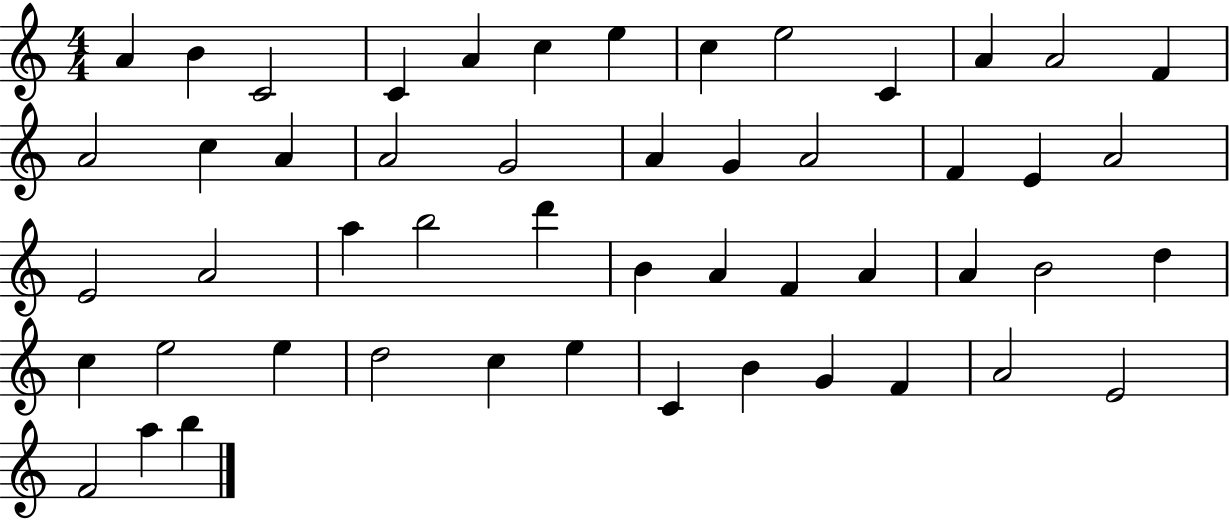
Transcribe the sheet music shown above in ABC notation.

X:1
T:
M:4/4
L:1/8
K:C
A2 B2 C4 | C2 A2 c2 e2 | c2 e4 C2 | A2 A4 F2 |
A4 c2 A2 | A4 G4 | A2 G2 A4 | F2 E2 A4 |
E4 A4 | a2 b4 d'2 | B2 A2 F2 A2 | A2 B4 d2 |
c2 e4 e2 | d4 c2 e2 | C2 B2 G2 F2 | A4 E4 |
F4 a2 b2 |]